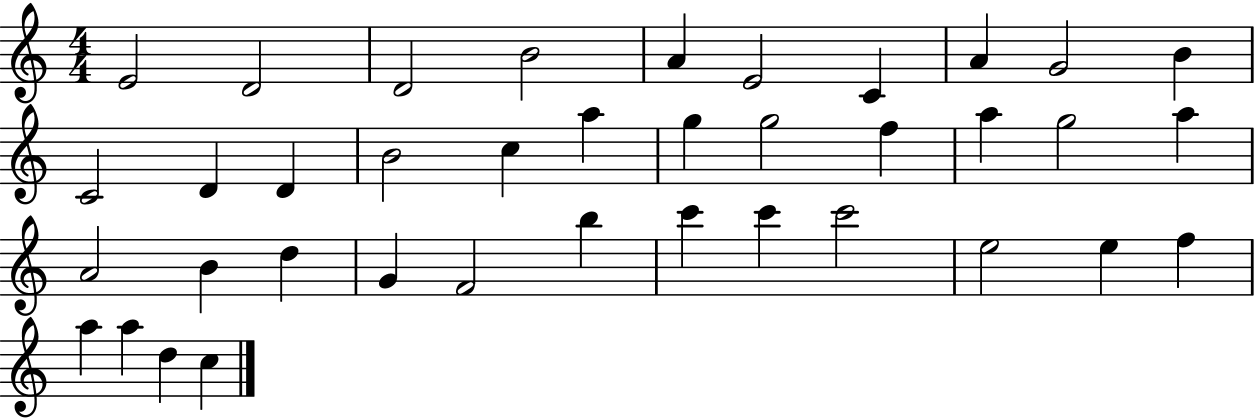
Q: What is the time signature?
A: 4/4